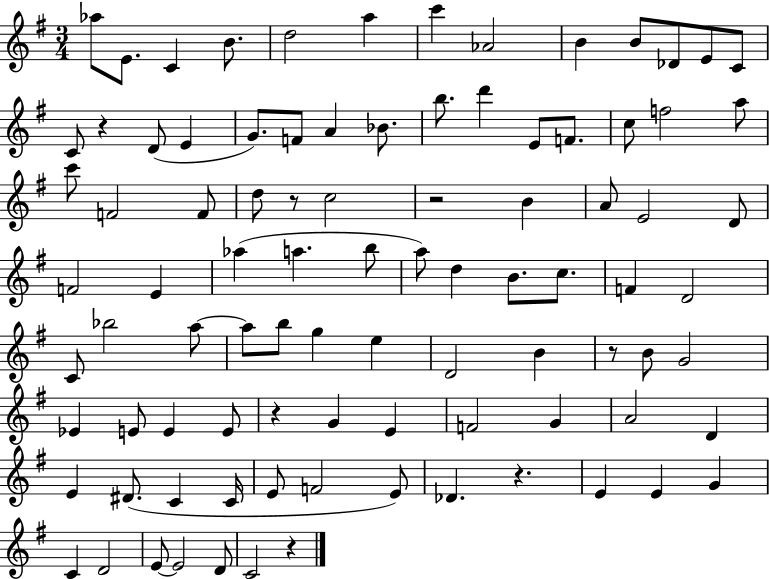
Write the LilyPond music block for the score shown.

{
  \clef treble
  \numericTimeSignature
  \time 3/4
  \key g \major
  aes''8 e'8. c'4 b'8. | d''2 a''4 | c'''4 aes'2 | b'4 b'8 des'8 e'8 c'8 | \break c'8 r4 d'8( e'4 | g'8.) f'8 a'4 bes'8. | b''8. d'''4 e'8 f'8. | c''8 f''2 a''8 | \break c'''8 f'2 f'8 | d''8 r8 c''2 | r2 b'4 | a'8 e'2 d'8 | \break f'2 e'4 | aes''4( a''4. b''8 | a''8) d''4 b'8. c''8. | f'4 d'2 | \break c'8 bes''2 a''8~ | a''8 b''8 g''4 e''4 | d'2 b'4 | r8 b'8 g'2 | \break ees'4 e'8 e'4 e'8 | r4 g'4 e'4 | f'2 g'4 | a'2 d'4 | \break e'4 dis'8.( c'4 c'16 | e'8 f'2 e'8) | des'4. r4. | e'4 e'4 g'4 | \break c'4 d'2 | e'8~ e'2 d'8 | c'2 r4 | \bar "|."
}